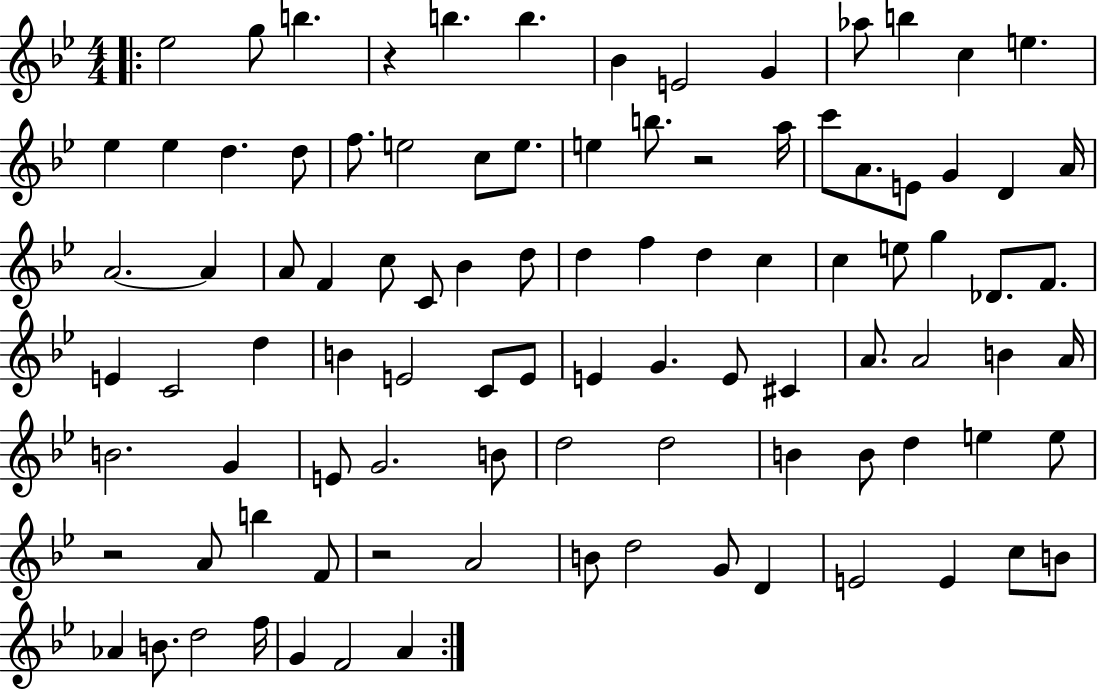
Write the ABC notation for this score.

X:1
T:
M:4/4
L:1/8
K:Bb
|: e4 g =b3 | z2 =b3 =b3 | B2 =E4 G2 | _a =b2 c2 =e3 |
e2 e2 d3 d | f3/2 =e4 c =e3/2 | =e2 =b3/2 z4 a/2 | c' A3/2 =E G2 D2 A/2 |
A6- A2 | A F2 c C B2 d | d2 f2 d2 c2 | c2 =e g2 _D3/2 F3/2 |
=E2 C4 d2 | =B2 =E4 C =E | =E2 G3 =E ^C2 | A3/2 A4 =B2 A/2 |
=B6 G2 | =E G6 =B | d4 d4 | =B2 =B d2 =e2 =e |
z4 A =b2 F | z4 A4 | =B d4 G D2 | =E4 =E2 c =B |
_A2 =B3/2 d4 f/2 | G2 F4 A2 :|